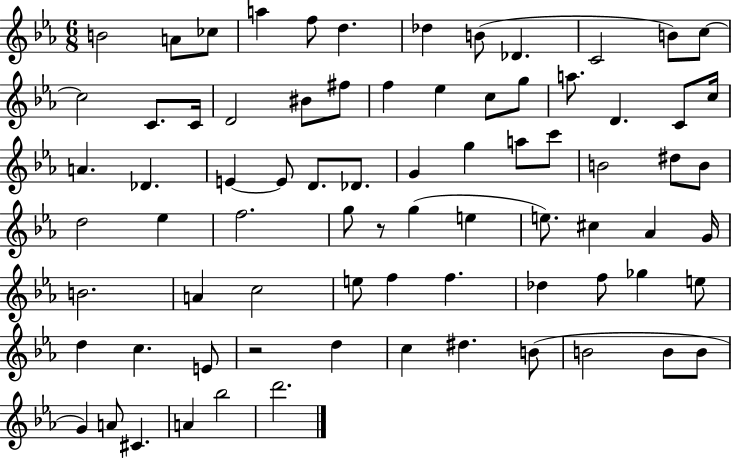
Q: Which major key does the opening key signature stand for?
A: Eb major